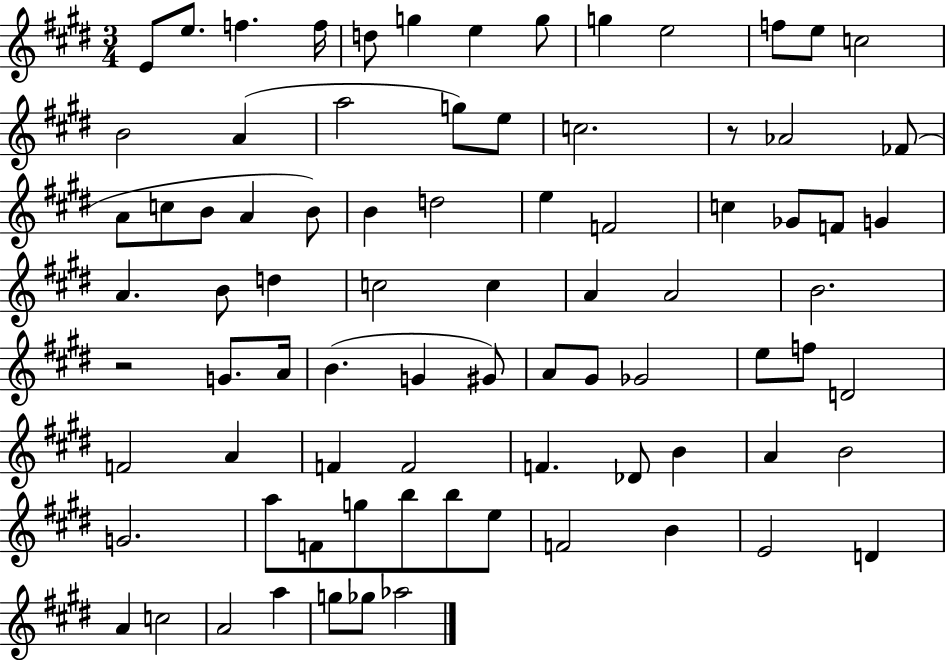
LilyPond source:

{
  \clef treble
  \numericTimeSignature
  \time 3/4
  \key e \major
  e'8 e''8. f''4. f''16 | d''8 g''4 e''4 g''8 | g''4 e''2 | f''8 e''8 c''2 | \break b'2 a'4( | a''2 g''8) e''8 | c''2. | r8 aes'2 fes'8( | \break a'8 c''8 b'8 a'4 b'8) | b'4 d''2 | e''4 f'2 | c''4 ges'8 f'8 g'4 | \break a'4. b'8 d''4 | c''2 c''4 | a'4 a'2 | b'2. | \break r2 g'8. a'16 | b'4.( g'4 gis'8) | a'8 gis'8 ges'2 | e''8 f''8 d'2 | \break f'2 a'4 | f'4 f'2 | f'4. des'8 b'4 | a'4 b'2 | \break g'2. | a''8 f'8 g''8 b''8 b''8 e''8 | f'2 b'4 | e'2 d'4 | \break a'4 c''2 | a'2 a''4 | g''8 ges''8 aes''2 | \bar "|."
}